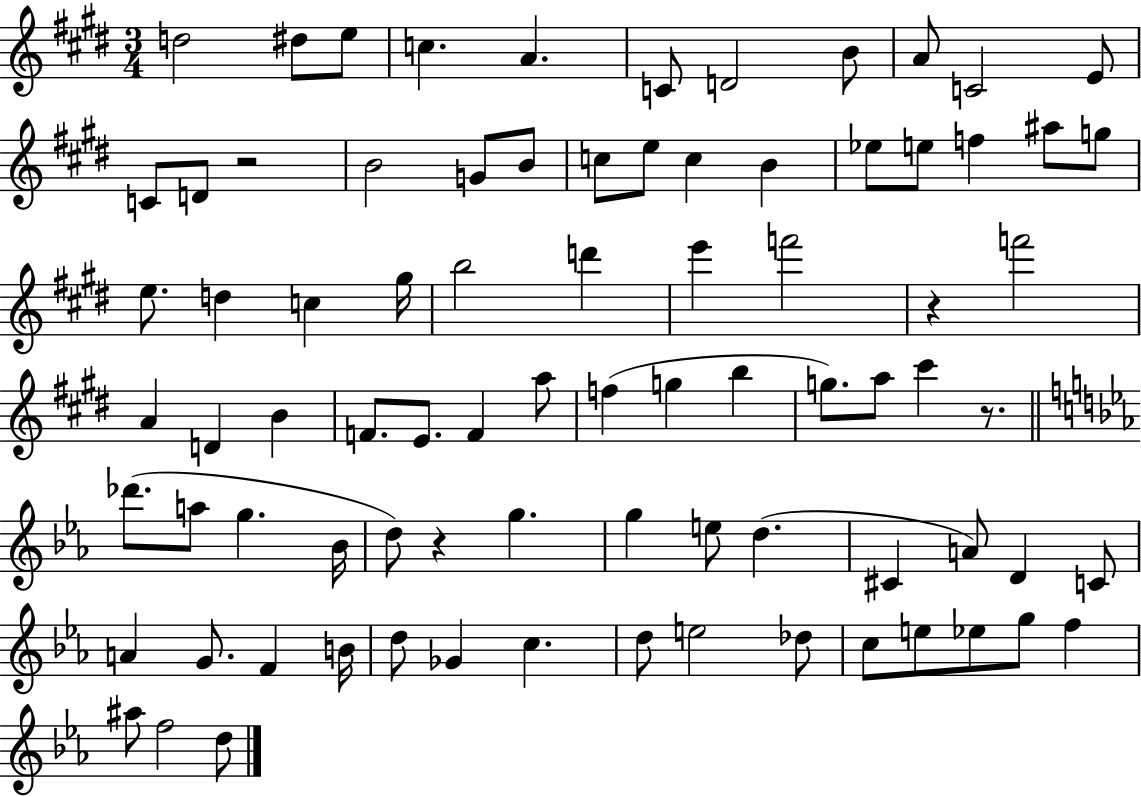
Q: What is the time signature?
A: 3/4